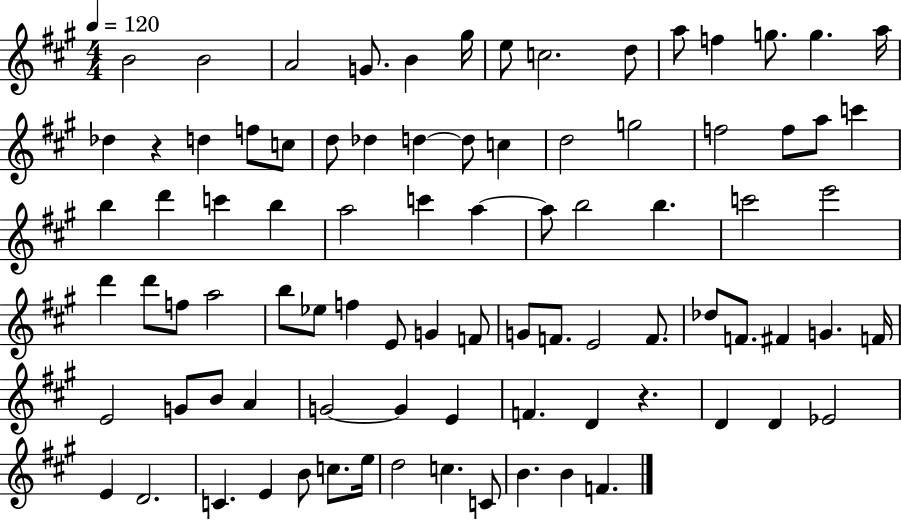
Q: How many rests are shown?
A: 2